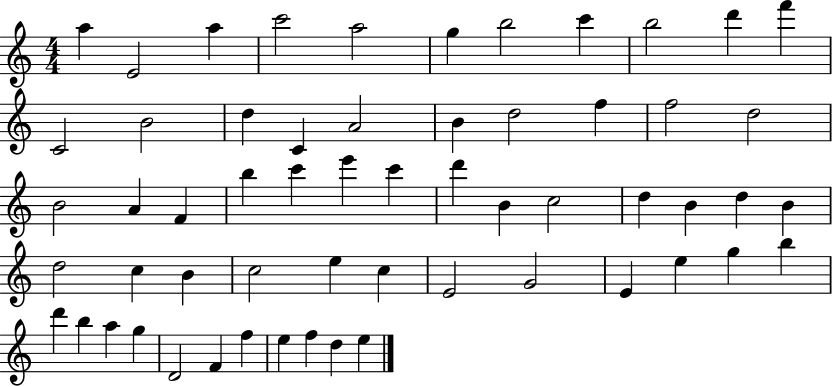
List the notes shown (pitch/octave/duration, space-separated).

A5/q E4/h A5/q C6/h A5/h G5/q B5/h C6/q B5/h D6/q F6/q C4/h B4/h D5/q C4/q A4/h B4/q D5/h F5/q F5/h D5/h B4/h A4/q F4/q B5/q C6/q E6/q C6/q D6/q B4/q C5/h D5/q B4/q D5/q B4/q D5/h C5/q B4/q C5/h E5/q C5/q E4/h G4/h E4/q E5/q G5/q B5/q D6/q B5/q A5/q G5/q D4/h F4/q F5/q E5/q F5/q D5/q E5/q